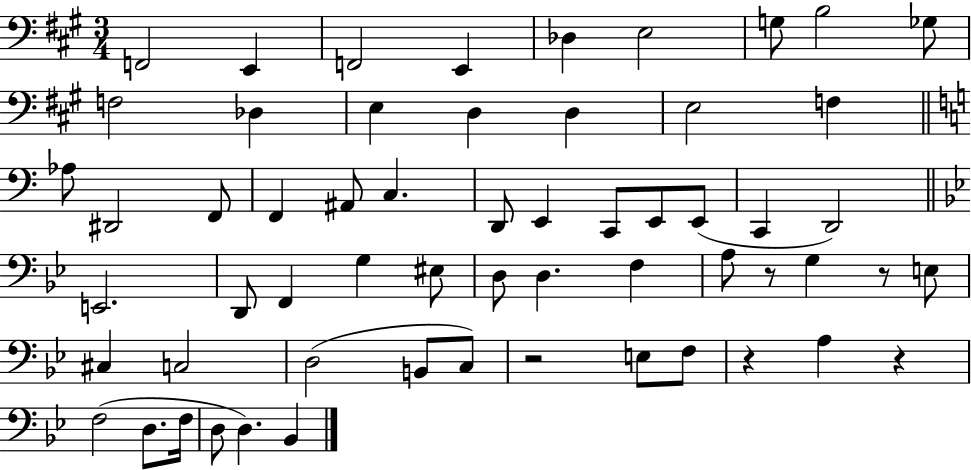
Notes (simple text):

F2/h E2/q F2/h E2/q Db3/q E3/h G3/e B3/h Gb3/e F3/h Db3/q E3/q D3/q D3/q E3/h F3/q Ab3/e D#2/h F2/e F2/q A#2/e C3/q. D2/e E2/q C2/e E2/e E2/e C2/q D2/h E2/h. D2/e F2/q G3/q E#3/e D3/e D3/q. F3/q A3/e R/e G3/q R/e E3/e C#3/q C3/h D3/h B2/e C3/e R/h E3/e F3/e R/q A3/q R/q F3/h D3/e. F3/s D3/e D3/q. Bb2/q